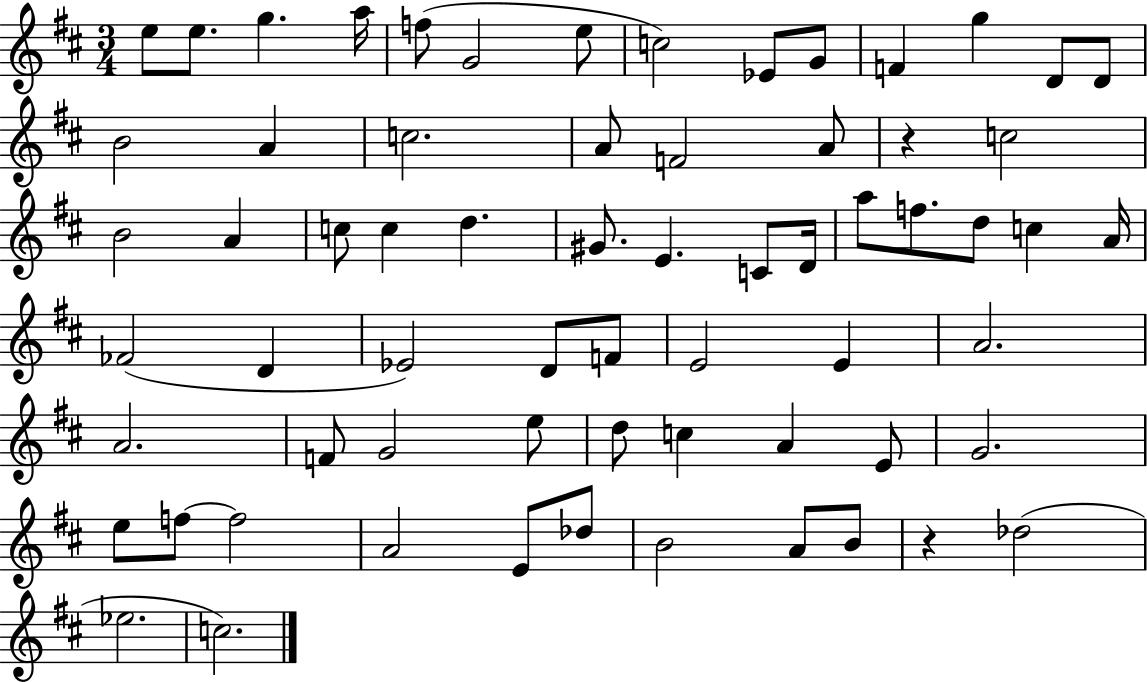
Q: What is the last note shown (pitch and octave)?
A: C5